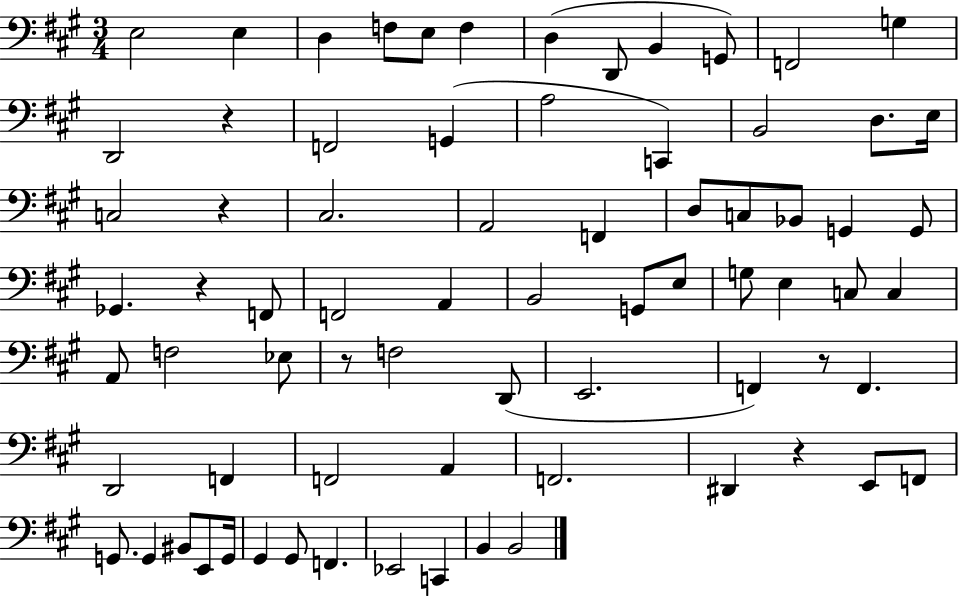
X:1
T:
M:3/4
L:1/8
K:A clef=bass
E,4 E,2 | D,2 =F, E, =F,2 | (D,2 D,, B,,2 =G,,) | =F,,4 =G,2 |
D,,4 z2 | =F,,4 (=G,,2 | A,4 =C,,2) | B,,4 D,3/2 E,/2 |
=C,4 z2 | C,6 | A,,4 =F,,2 | D, =C, _B,, =G,,2 =G,, |
_G,,3 z2 =F,, | =F,,4 A,,2 | B,,4 =G,, E, | =G, E,2 =C, =C,2 |
A,, =F,4 _E, | z =F,4 (D,, | E,,6 | =F,,2) z =F,,3 |
D,,4 =F,,2 | =F,,4 A,,2 | =F,,6 | ^D,,2 z2 E,, =F,, |
=G,,3/2 =G,,2 ^B,, E,, =G,,/2 | G,,2 G,, =F,,3 | _E,,4 =C,,2 | B,,2 B,,4 |]